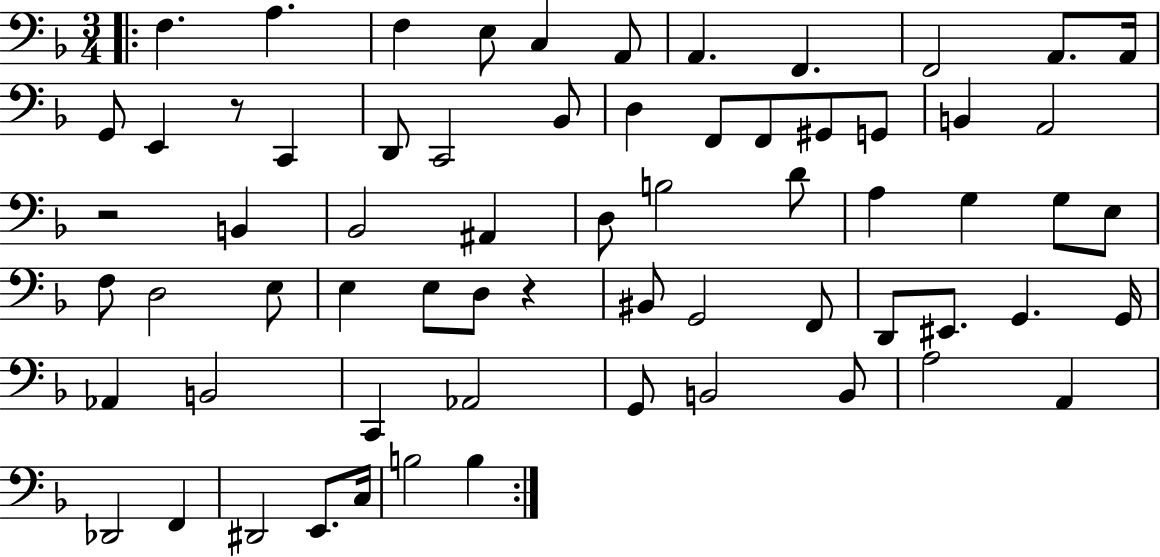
X:1
T:
M:3/4
L:1/8
K:F clef=bass
|: F,3 A,3 | F,2 E, C,2 A,, | A,,3 F,,3 | F,,4 A,,3/2 A,,/2 |
G,, E,,2 z C,,2 | D,, C,,4 B,, | D,2 F,, F,, ^G,, =G,, | =B,,2 A,,4 |
z4 =B,,2 | B,,4 ^A,,2 | D, =B,4 D | A,2 G,2 G, E, |
F, D,4 E, | E,2 E, D, z2 | ^B,, G,,4 F,, | D,, ^E,,3/2 G,,3 G,,/2 |
_A,,2 =B,,4 | C,,2 _A,,4 | G,, =B,,4 =B,, | A,4 A,,2 |
_D,,4 F,,2 | ^D,,4 E,,3/2 C,/2 | =B,4 =B,2 :|